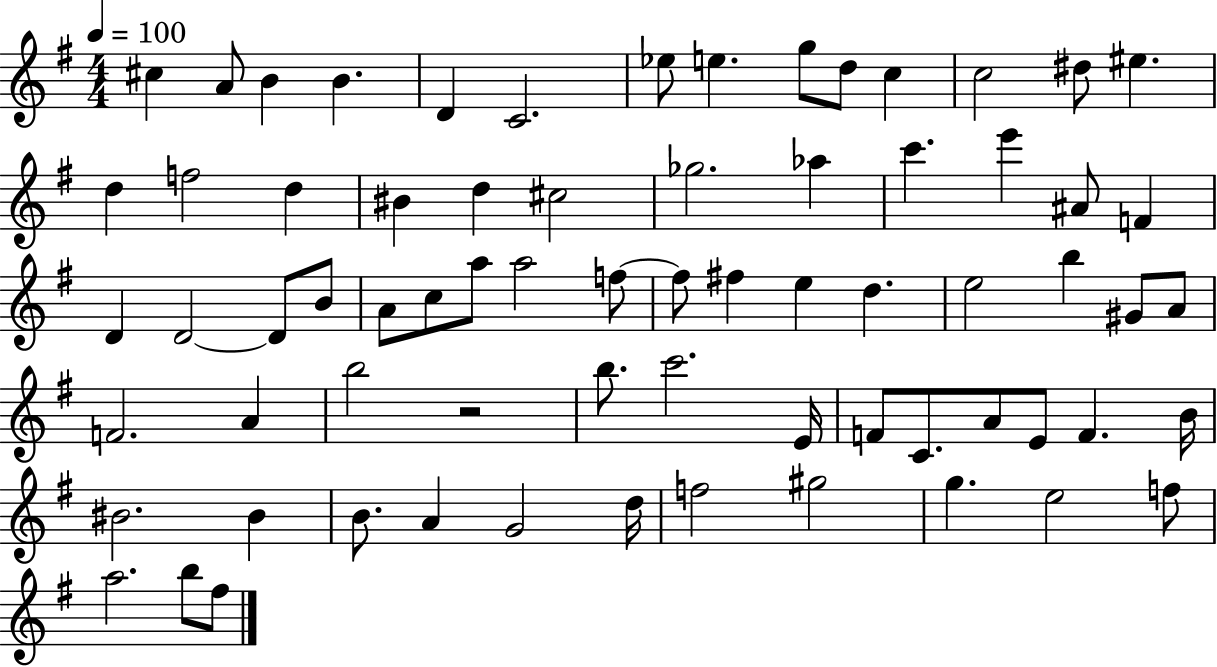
C#5/q A4/e B4/q B4/q. D4/q C4/h. Eb5/e E5/q. G5/e D5/e C5/q C5/h D#5/e E#5/q. D5/q F5/h D5/q B#4/q D5/q C#5/h Gb5/h. Ab5/q C6/q. E6/q A#4/e F4/q D4/q D4/h D4/e B4/e A4/e C5/e A5/e A5/h F5/e F5/e F#5/q E5/q D5/q. E5/h B5/q G#4/e A4/e F4/h. A4/q B5/h R/h B5/e. C6/h. E4/s F4/e C4/e. A4/e E4/e F4/q. B4/s B#4/h. B#4/q B4/e. A4/q G4/h D5/s F5/h G#5/h G5/q. E5/h F5/e A5/h. B5/e F#5/e